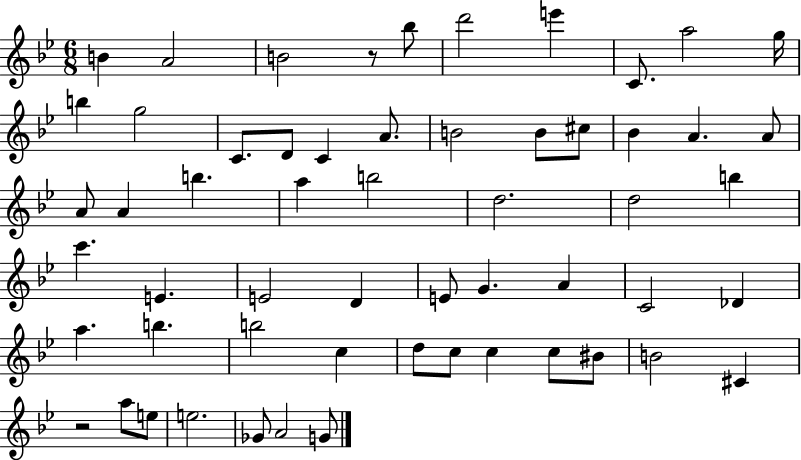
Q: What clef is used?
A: treble